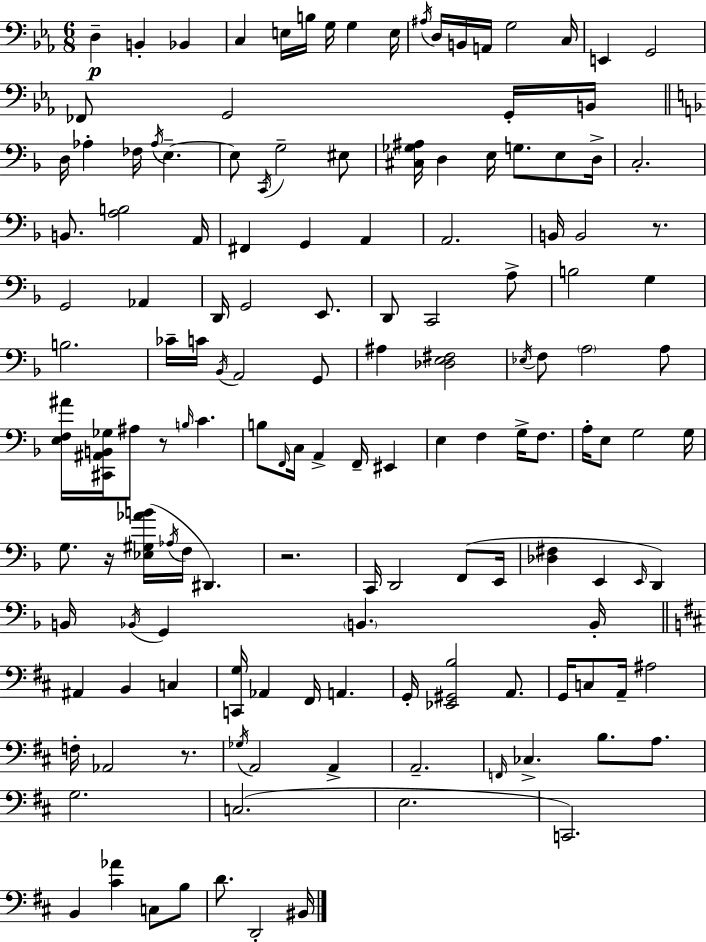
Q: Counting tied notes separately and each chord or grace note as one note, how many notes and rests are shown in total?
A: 145